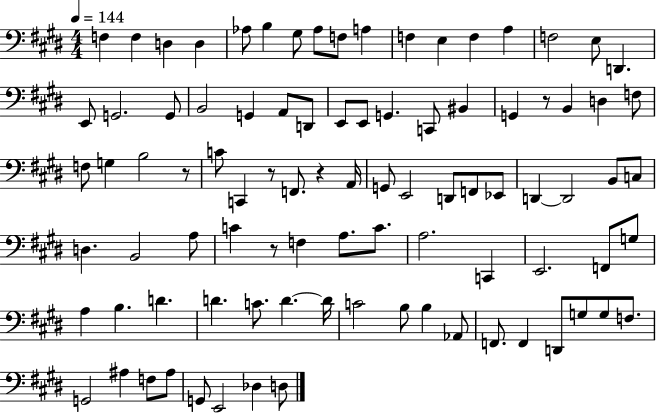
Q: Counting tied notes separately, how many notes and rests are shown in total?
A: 91